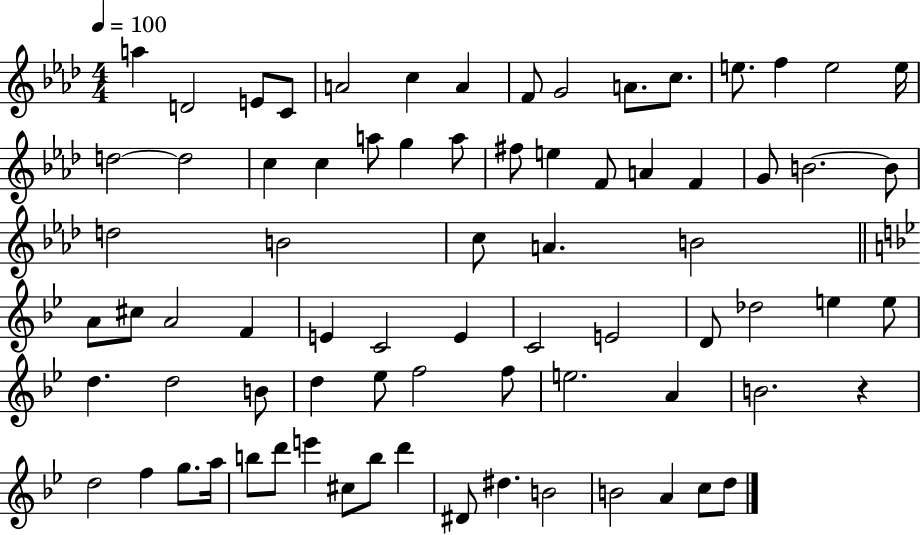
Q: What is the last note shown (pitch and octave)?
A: D5